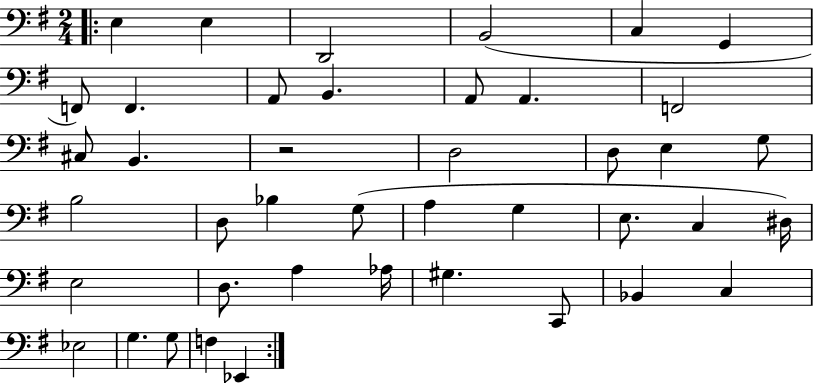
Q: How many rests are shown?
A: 1